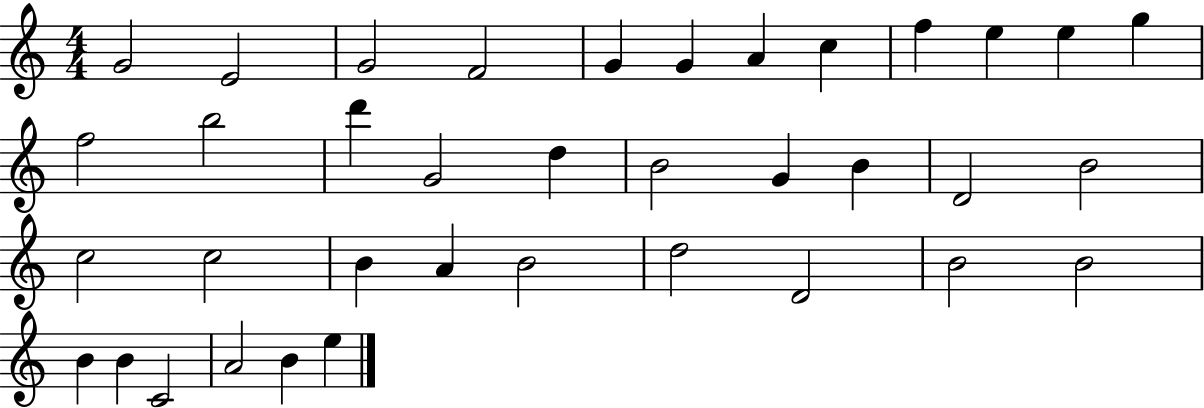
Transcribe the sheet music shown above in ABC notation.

X:1
T:
M:4/4
L:1/8
K:C
G4 E4 | G4 F4 | G2 G2 A2 c2 | f2 e2 e2 g2 |
f4 b4 | d'2 G4 d2 | B4 G2 B2 | D4 B4 |
c4 c4 | B2 A2 B4 | d4 D4 | B4 B4 |
B2 B2 C4 | A4 B2 e2 |]